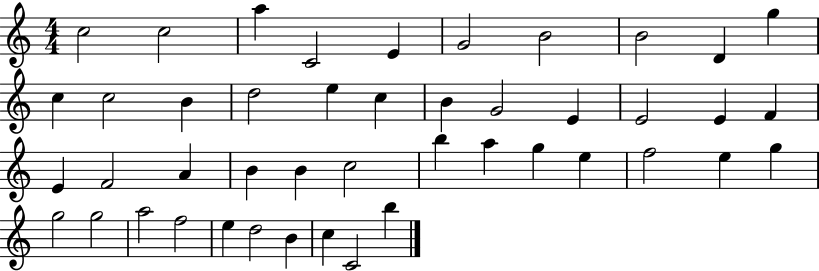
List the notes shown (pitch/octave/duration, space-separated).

C5/h C5/h A5/q C4/h E4/q G4/h B4/h B4/h D4/q G5/q C5/q C5/h B4/q D5/h E5/q C5/q B4/q G4/h E4/q E4/h E4/q F4/q E4/q F4/h A4/q B4/q B4/q C5/h B5/q A5/q G5/q E5/q F5/h E5/q G5/q G5/h G5/h A5/h F5/h E5/q D5/h B4/q C5/q C4/h B5/q